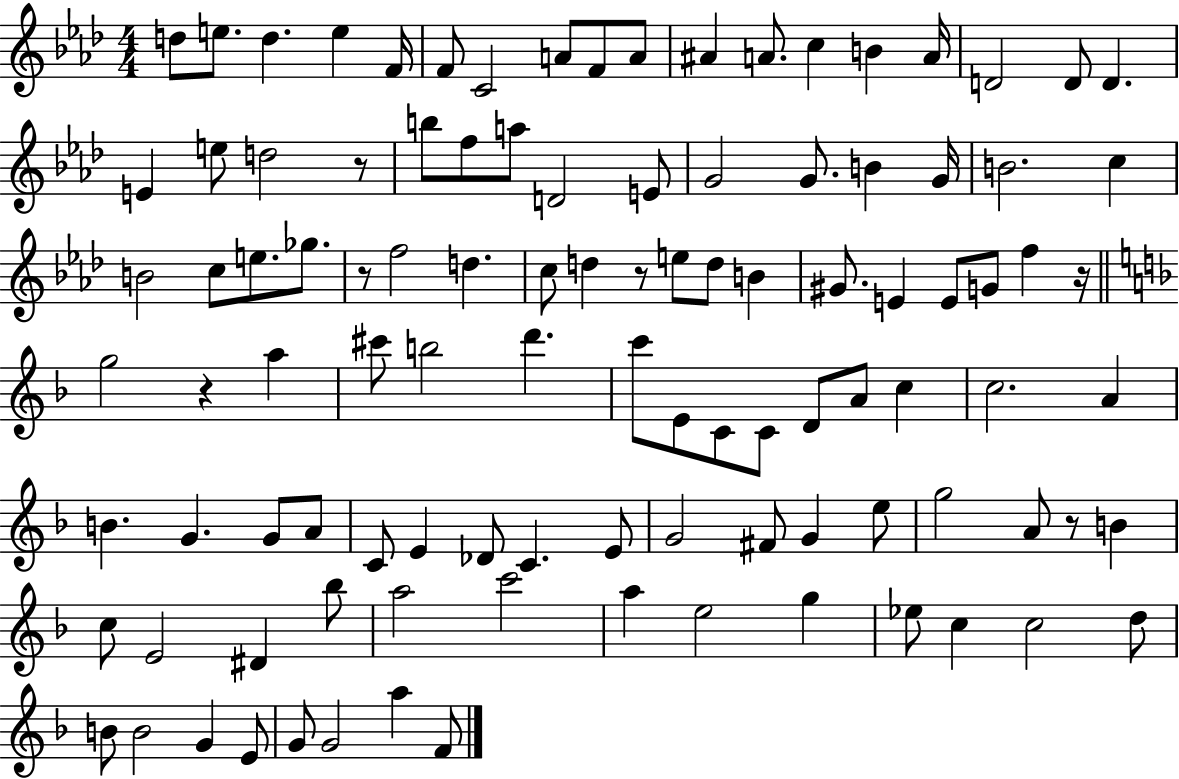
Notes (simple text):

D5/e E5/e. D5/q. E5/q F4/s F4/e C4/h A4/e F4/e A4/e A#4/q A4/e. C5/q B4/q A4/s D4/h D4/e D4/q. E4/q E5/e D5/h R/e B5/e F5/e A5/e D4/h E4/e G4/h G4/e. B4/q G4/s B4/h. C5/q B4/h C5/e E5/e. Gb5/e. R/e F5/h D5/q. C5/e D5/q R/e E5/e D5/e B4/q G#4/e. E4/q E4/e G4/e F5/q R/s G5/h R/q A5/q C#6/e B5/h D6/q. C6/e E4/e C4/e C4/e D4/e A4/e C5/q C5/h. A4/q B4/q. G4/q. G4/e A4/e C4/e E4/q Db4/e C4/q. E4/e G4/h F#4/e G4/q E5/e G5/h A4/e R/e B4/q C5/e E4/h D#4/q Bb5/e A5/h C6/h A5/q E5/h G5/q Eb5/e C5/q C5/h D5/e B4/e B4/h G4/q E4/e G4/e G4/h A5/q F4/e